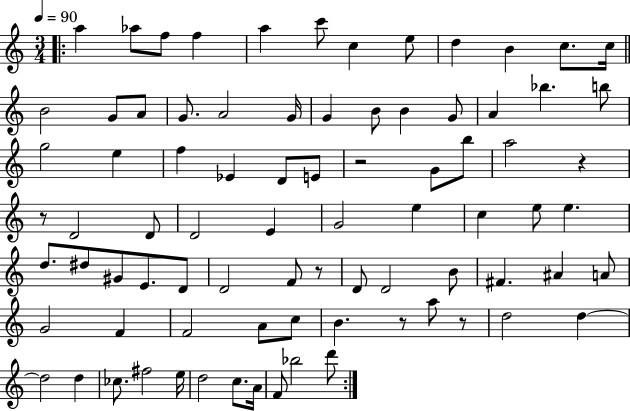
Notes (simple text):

A5/q Ab5/e F5/e F5/q A5/q C6/e C5/q E5/e D5/q B4/q C5/e. C5/s B4/h G4/e A4/e G4/e. A4/h G4/s G4/q B4/e B4/q G4/e A4/q Bb5/q. B5/e G5/h E5/q F5/q Eb4/q D4/e E4/e R/h G4/e B5/e A5/h R/q R/e D4/h D4/e D4/h E4/q G4/h E5/q C5/q E5/e E5/q. D5/e. D#5/e G#4/e E4/e. D4/e D4/h F4/e R/e D4/e D4/h B4/e F#4/q. A#4/q A4/e G4/h F4/q F4/h A4/e C5/e B4/q. R/e A5/e R/e D5/h D5/q D5/h D5/q Cb5/e. F#5/h E5/s D5/h C5/e. A4/s F4/e Bb5/h D6/e